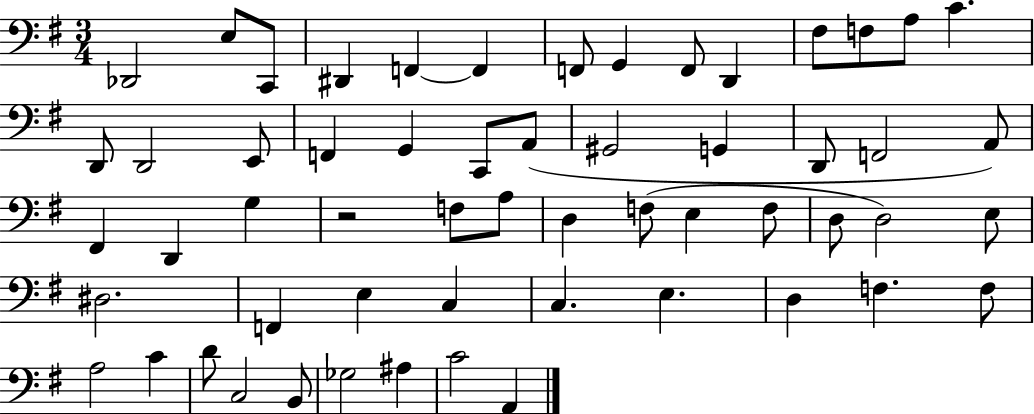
X:1
T:
M:3/4
L:1/8
K:G clef=bass
_D,,4 E, C,, | ^D,,2 =F,,2- =F,,2 | =F,, G,,2 =F,, D,,2 | F, =F, A, C3 |
D,, D,,4 E,, | =F,,2 G,,2 C,, (A,, | ^G,,4 =G,,2 | D,, =F,,4 A,,) |
F,,2 D,,2 G,2 | z4 =F, A, | D,2 (=F, E,2 =F, | D, D,4) E, |
^D,6 | =F,,2 E,2 C,2 | C,3 E,3 | D,2 =F,3 =F, |
A,4 C2 | D C,4 B,, | _G,4 ^A,2 | C4 A,,2 |]